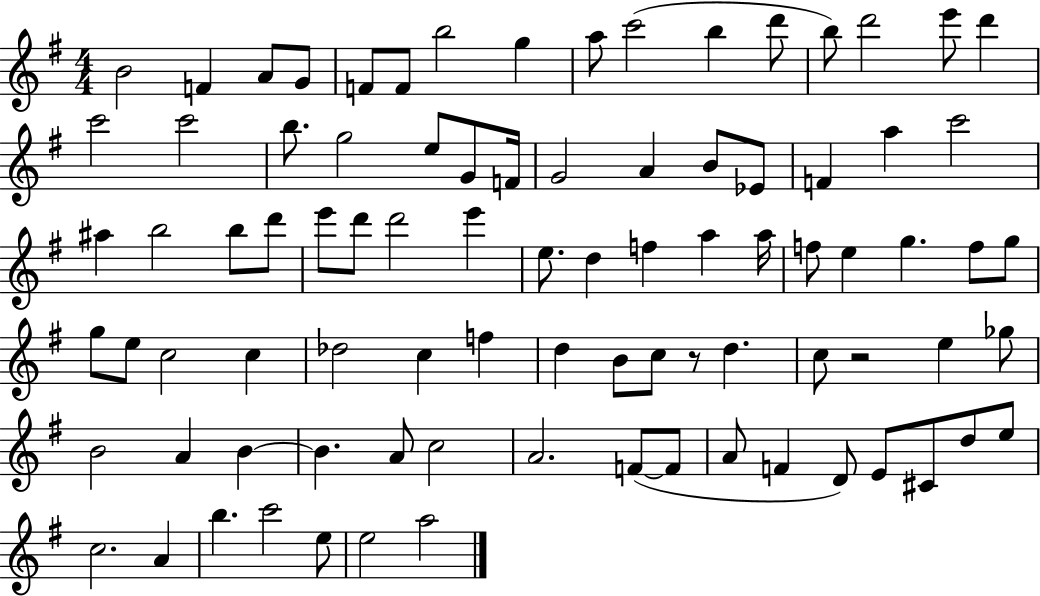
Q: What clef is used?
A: treble